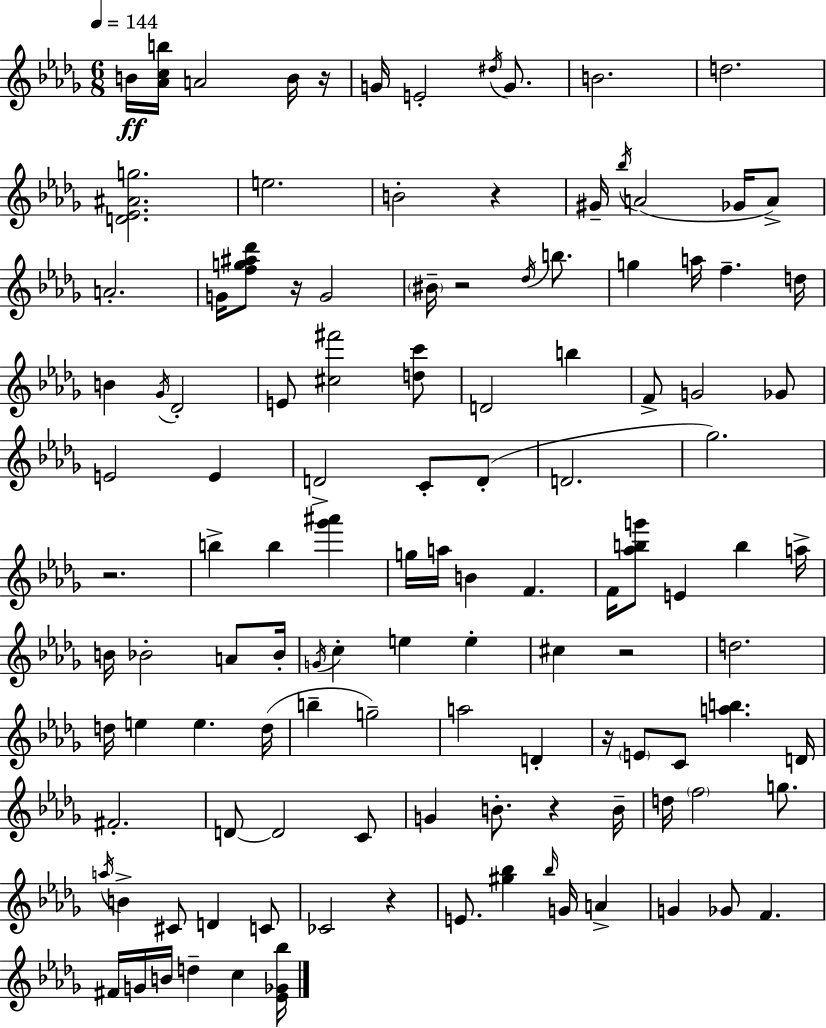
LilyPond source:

{
  \clef treble
  \numericTimeSignature
  \time 6/8
  \key bes \minor
  \tempo 4 = 144
  b'16\ff <aes' c'' b''>16 a'2 b'16 r16 | g'16 e'2-. \acciaccatura { dis''16 } g'8. | b'2. | d''2. | \break <d' ees' ais' g''>2. | e''2. | b'2-. r4 | gis'16-- \acciaccatura { bes''16 }( a'2 ges'16 a'8->) | \break a'2.-. | g'16 <f'' g'' ais'' des'''>8 r16 g'2 | \parenthesize bis'16-- r2 \acciaccatura { des''16 } b''8. | g''4 a''16 f''4.-- d''16 | \break b'4 \acciaccatura { ges'16 } des'2-. | e'8 <cis'' fis'''>2 <d'' c'''>8 | d'2 b''4 | f'8-> g'2 ges'8 | \break e'2 e'4 | d'2-> c'8-. d'8-.( | d'2. | ges''2.) | \break r2. | b''4-> b''4 <ges''' ais'''>4 | g''16 a''16 b'4 f'4. | f'16 <aes'' b'' g'''>8 e'4 b''4 a''16-> | \break b'16 bes'2-. a'8 bes'16-. | \acciaccatura { g'16 } c''4-. e''4 e''4-. | cis''4 r2 | d''2. | \break d''16 e''4 e''4. d''16( | b''4-- g''2--) | a''2 d'4-. | r16 \parenthesize e'8 c'8 <a'' b''>4. d'16 | \break fis'2.-. | d'8~ d'2 c'8 | g'4 b'8.-. r4 b'16-- | d''16 \parenthesize f''2 g''8. | \break \acciaccatura { a''16 } b'4-> cis'8 d'4 c'8 | ces'2 r4 | e'8. <gis'' bes''>4 \grace { bes''16 } g'16 a'4-> | g'4 ges'8 f'4. | \break fis'16 g'16 b'16 d''4-- c''4 <ees' ges' bes''>16 | \bar "|."
}